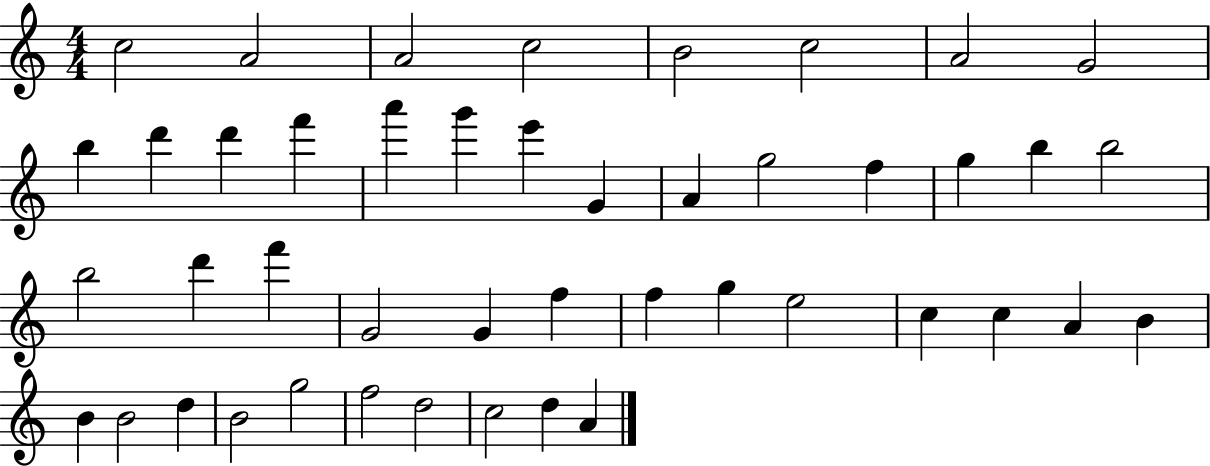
X:1
T:
M:4/4
L:1/8
K:C
c4 A4 | A4 c4 | B4 c4 | A4 G4 |
b2 d'2 d'2 f'2 | a'2 g'2 e'2 G2 | A2 g4 f2 | g2 b2 b4 |
b4 d'2 f'2 | G4 G2 f2 | f2 g2 e4 | c2 c2 A2 B2 |
B2 B4 d2 | B4 g4 | f4 d4 | c4 d2 A2 |]